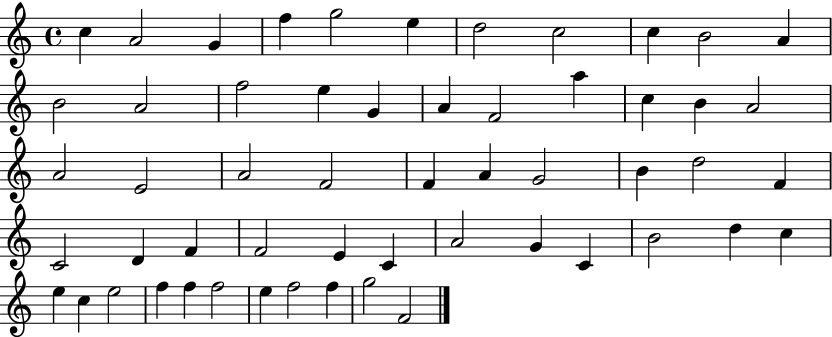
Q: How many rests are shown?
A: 0